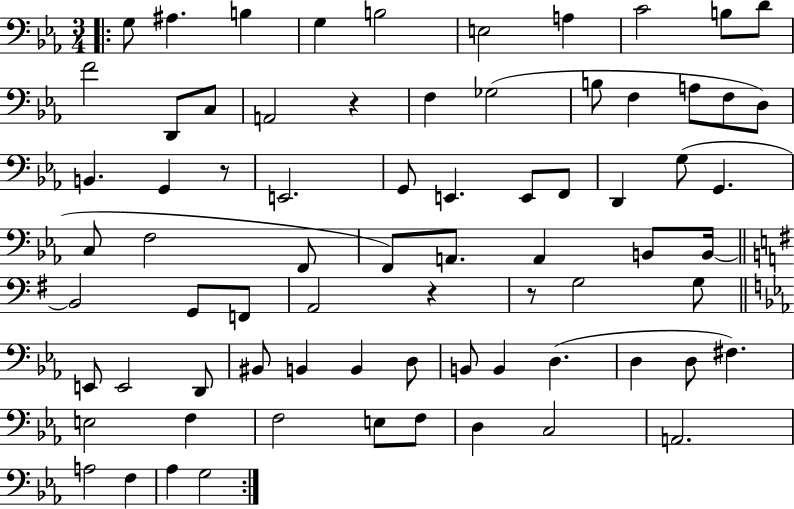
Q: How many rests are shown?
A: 4